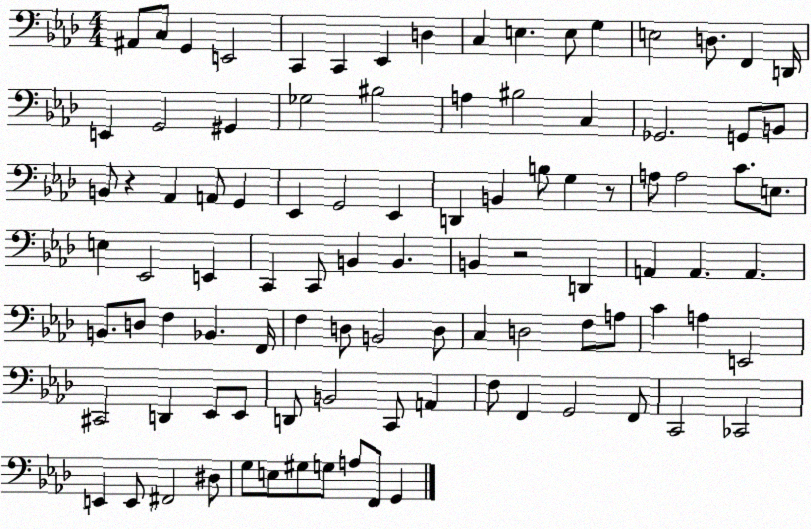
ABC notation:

X:1
T:
M:4/4
L:1/8
K:Ab clef=bass
^A,, C, G,,2 =E,,4 | C,,2 C,,2 E,,2 =D,2 | C,2 =E,3 =E, G,2 | =E,4 =D,3/2 F,,2 =D,,/2 |
=E,,2 G,,4 ^G,,2 | _G,4 ^B,4 | =A,2 ^B,4 C,2 | _G,,6 =G,, =B,, |
=B,, z2 A,,2 =A,, G,,2 | E,,2 G,,4 E,,2 | =D,,2 =B,,2 =B, G,2 z | =A, =A,4 C3/2 =E,3/2 |
=E,2 _E,,4 =E,,2 | C,,2 C,, =B,,2 =B,,3 | =B,,2 z4 =D,,2 | =A,,2 =A,,3 =A,,3 |
=B,,3/2 =D, F,2 _B,,3 F,,/2 | F,2 =D, =B,,4 =D, | C,2 =D,4 F, =A, | C2 =A,2 =E,,4 |
^C,,4 =D,,2 E,, E,, | =D,, =B,,4 C,, =A,,2 | F, F,,2 G,,4 F,, | C,,4 _C,,4 |
=E,,2 =E,, ^F,,4 ^D, | G, =E, ^G, =G, =A, F,, =G,,2 |]